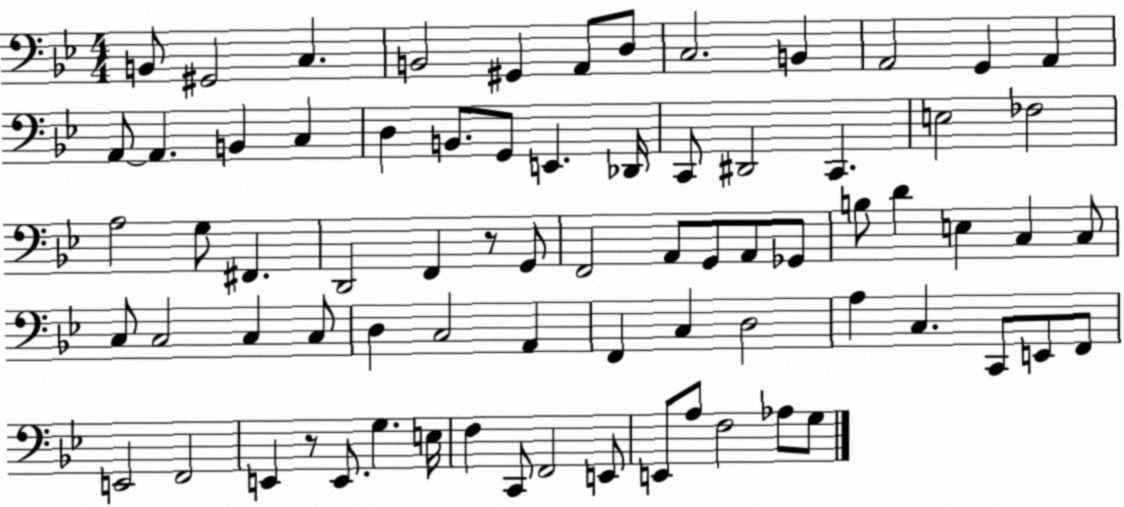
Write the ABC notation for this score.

X:1
T:
M:4/4
L:1/8
K:Bb clef=bass
=B,, ^G,,4 C,3 | =B,,4 ^G,,2 A,, D, | C,6 =B,,2 | A,,4 G,,2 A,,2 |
A,,- A,,3 =B,,2 C,2 | D,2 =B,,3/2 G,, =E,,3 _D,,/2 | C,, ^D,,4 C,,3 | =E,4 _F,4 |
A,4 G, ^F,,3 | D,,4 F,,2 z G,, | F,,4 A,, G,, A,, _G,, | =B, D2 =E,2 C,2 C, |
C, C,4 C,2 C, | D,2 C,4 A,,2 | F,,2 C,2 D,4 | A,2 C,3 C,, =E,, F,, |
=E,,4 F,,4 | =E,,2 z =E,,3/2 G,3 =E,/2 | F,2 C,, F,,4 =E,, | =E,, A, F,4 _A, G, |]